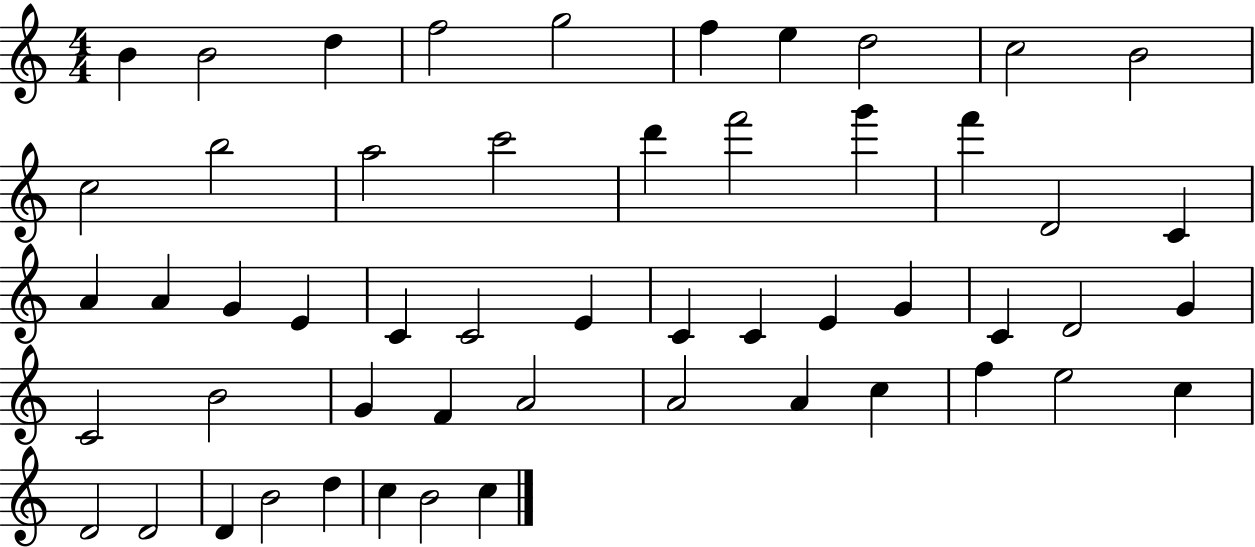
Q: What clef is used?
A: treble